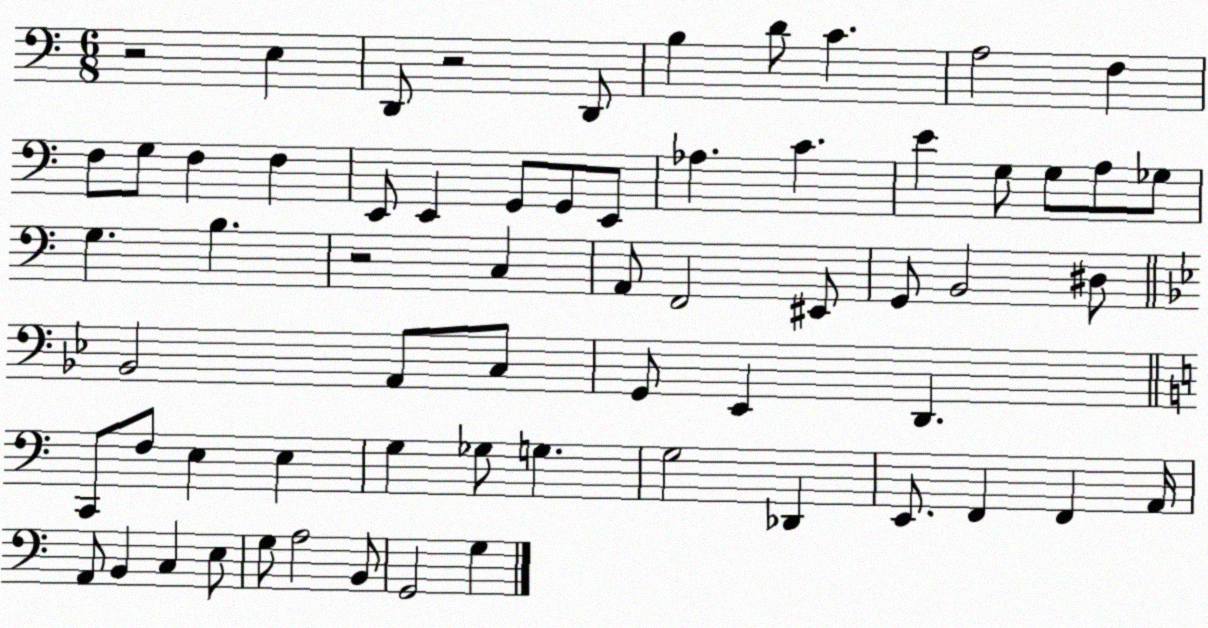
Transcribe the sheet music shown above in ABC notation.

X:1
T:
M:6/8
L:1/8
K:C clef=bass
z4 E,2 | D,, z4 D,, | B,2 D C3 | A,4 F,2 |
F, G, F,2 F,2 | E,, E,,2 G,, G,, E,, | _A,3 C3 | E2 G, G, A, _G, |
G,3 B,3 | z4 C,2 | A,, F,,4 ^E,, | G,, B,,4 ^D, ||
K:Bb clef=bass
B,,4 A,, C, | G,, E,,2 D,,3 ||
K:C clef=bass
C,, F, E,2 E,2 | G,2 _G, =G,3 | G,4 _D,,2 | E,,3/2 F,,2 F,,2 A,,/2 |
A,, B,,2 C,2 E, | G, A,4 B,, | G,,4 G,2 |]